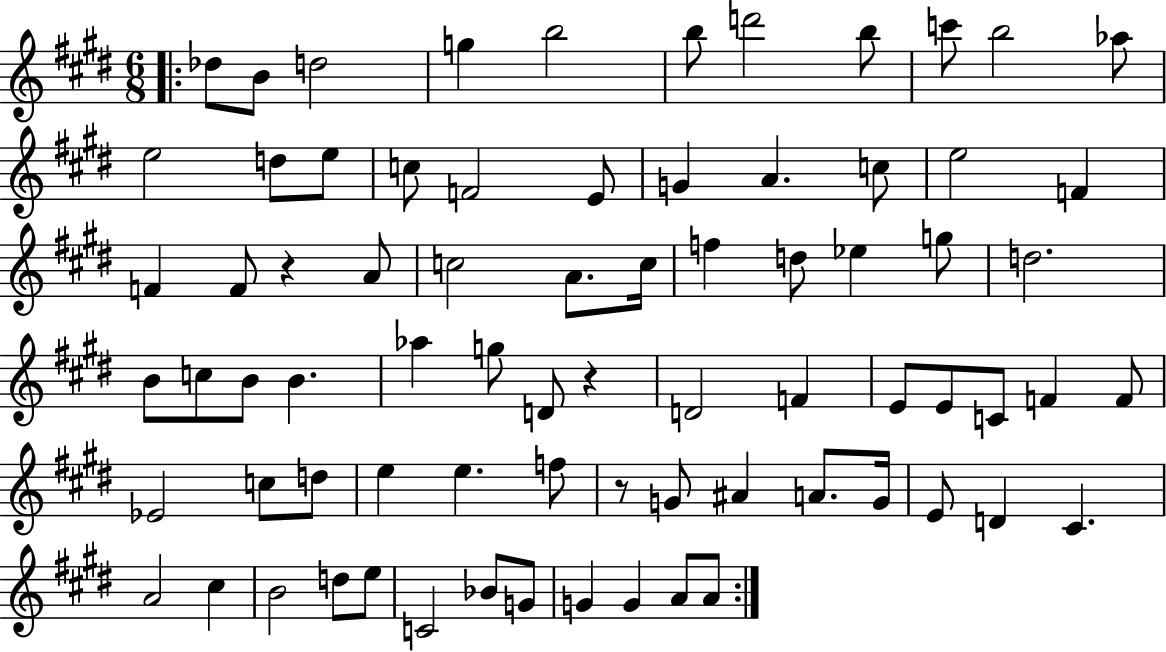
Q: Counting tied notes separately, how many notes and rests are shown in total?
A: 75